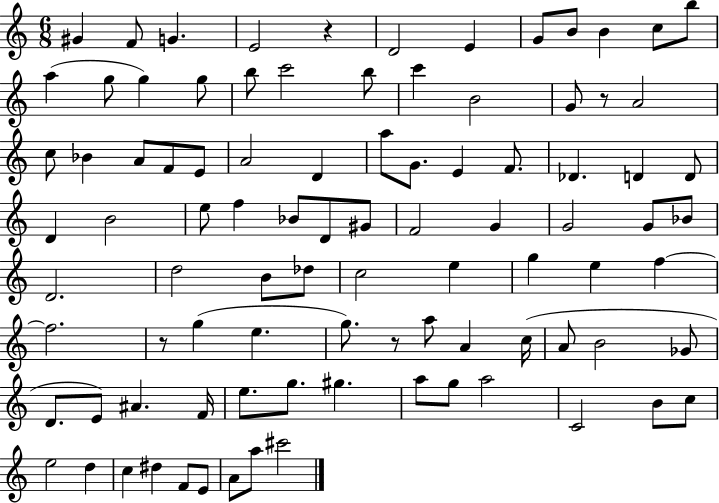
{
  \clef treble
  \numericTimeSignature
  \time 6/8
  \key c \major
  gis'4 f'8 g'4. | e'2 r4 | d'2 e'4 | g'8 b'8 b'4 c''8 b''8 | \break a''4( g''8 g''4) g''8 | b''8 c'''2 b''8 | c'''4 b'2 | g'8 r8 a'2 | \break c''8 bes'4 a'8 f'8 e'8 | a'2 d'4 | a''8 g'8. e'4 f'8. | des'4. d'4 d'8 | \break d'4 b'2 | e''8 f''4 bes'8 d'8 gis'8 | f'2 g'4 | g'2 g'8 bes'8 | \break d'2. | d''2 b'8 des''8 | c''2 e''4 | g''4 e''4 f''4~ | \break f''2. | r8 g''4( e''4. | g''8.) r8 a''8 a'4 c''16( | a'8 b'2 ges'8 | \break d'8. e'8) ais'4. f'16 | e''8. g''8. gis''4. | a''8 g''8 a''2 | c'2 b'8 c''8 | \break e''2 d''4 | c''4 dis''4 f'8 e'8 | a'8 a''8 cis'''2 | \bar "|."
}